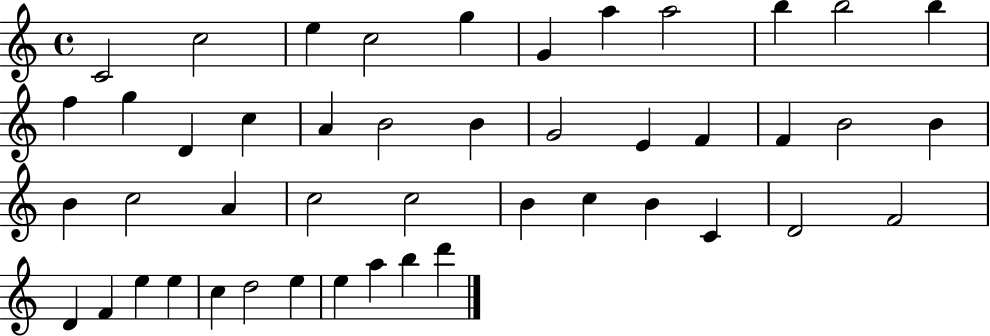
{
  \clef treble
  \time 4/4
  \defaultTimeSignature
  \key c \major
  c'2 c''2 | e''4 c''2 g''4 | g'4 a''4 a''2 | b''4 b''2 b''4 | \break f''4 g''4 d'4 c''4 | a'4 b'2 b'4 | g'2 e'4 f'4 | f'4 b'2 b'4 | \break b'4 c''2 a'4 | c''2 c''2 | b'4 c''4 b'4 c'4 | d'2 f'2 | \break d'4 f'4 e''4 e''4 | c''4 d''2 e''4 | e''4 a''4 b''4 d'''4 | \bar "|."
}